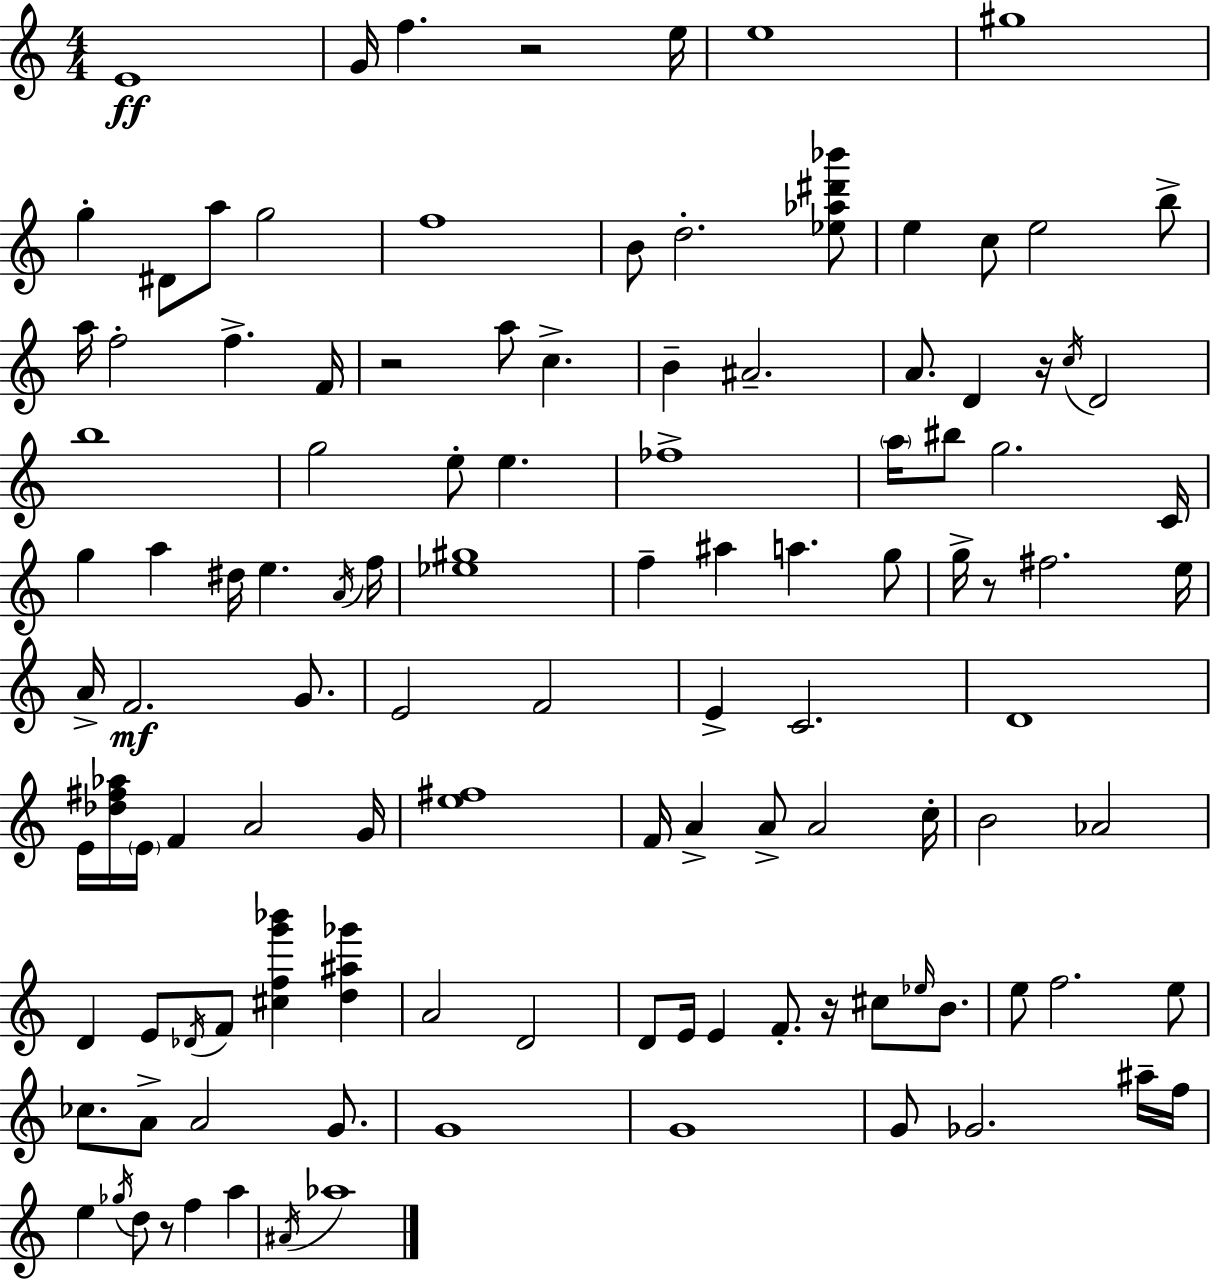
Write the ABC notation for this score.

X:1
T:
M:4/4
L:1/8
K:Am
!ff!E8 | G/2 f3 z4 e/2 | e8 | ^g8 |
.g2 ^D a g4 | f8 | B .d6 [_e_a^d'_b'] | e2 c e4 !accent!b |
a/2 .f4 !accent!f3 F/2 | z4 a !accent!c3 | !tenuto!B2 !tenuto!^A6 | A3/2 D2 z/2 {/c/2} D4 |
b8 | g4 .e e3 | !accent!_f8 | a/2 ^b g6 C/2 |
g2 a2 ^d/2 e3 {/A/2} f/2 | [_e^g]8 | !tenuto!f2 ^a2 =a3 g | !accent!g/2 z ^f6 e/2 |
!accent!A/2 !mf!F6 G3/2 | E4 F4 | !accent!E2 C6 | D8 |
E/2 [_d^f_a]/2 E/2 =F2 =A4 G/2 | [e^f]8 | F/2 !accent!A2 !accent!A A4 .c/2 | B4 _A4 |
D2 E {/_D/2} F [^cfg'_b']2 [=d^a_g']2 | A4 D4 | D E/2 E2 .F3/2 z/2 ^c {_e/2} B3/2 | e f6 e |
_c3/2 !accent!A A4 G3/2 | G8 | G8 | G _G6 !tenuto!^a/2 f/2 |
e2 {/_g/2} d z f2 a2 | {/^A/2} _a8 |]